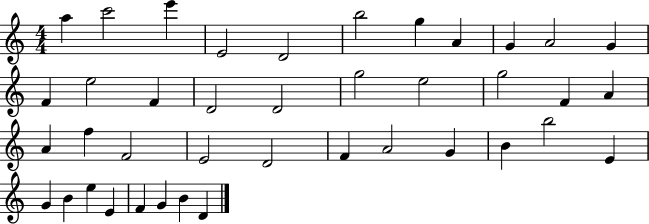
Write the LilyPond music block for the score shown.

{
  \clef treble
  \numericTimeSignature
  \time 4/4
  \key c \major
  a''4 c'''2 e'''4 | e'2 d'2 | b''2 g''4 a'4 | g'4 a'2 g'4 | \break f'4 e''2 f'4 | d'2 d'2 | g''2 e''2 | g''2 f'4 a'4 | \break a'4 f''4 f'2 | e'2 d'2 | f'4 a'2 g'4 | b'4 b''2 e'4 | \break g'4 b'4 e''4 e'4 | f'4 g'4 b'4 d'4 | \bar "|."
}